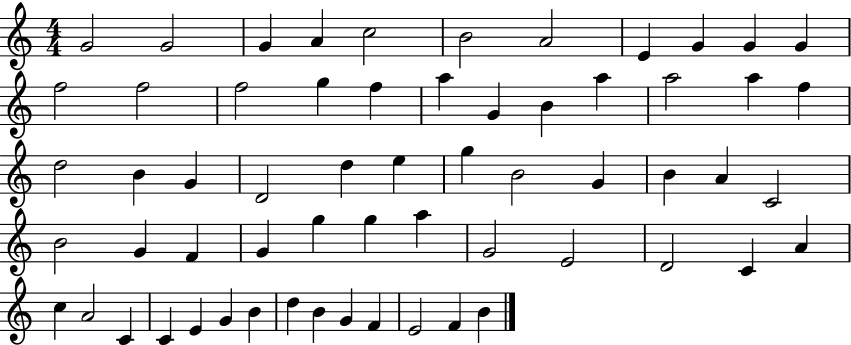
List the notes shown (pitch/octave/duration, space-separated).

G4/h G4/h G4/q A4/q C5/h B4/h A4/h E4/q G4/q G4/q G4/q F5/h F5/h F5/h G5/q F5/q A5/q G4/q B4/q A5/q A5/h A5/q F5/q D5/h B4/q G4/q D4/h D5/q E5/q G5/q B4/h G4/q B4/q A4/q C4/h B4/h G4/q F4/q G4/q G5/q G5/q A5/q G4/h E4/h D4/h C4/q A4/q C5/q A4/h C4/q C4/q E4/q G4/q B4/q D5/q B4/q G4/q F4/q E4/h F4/q B4/q